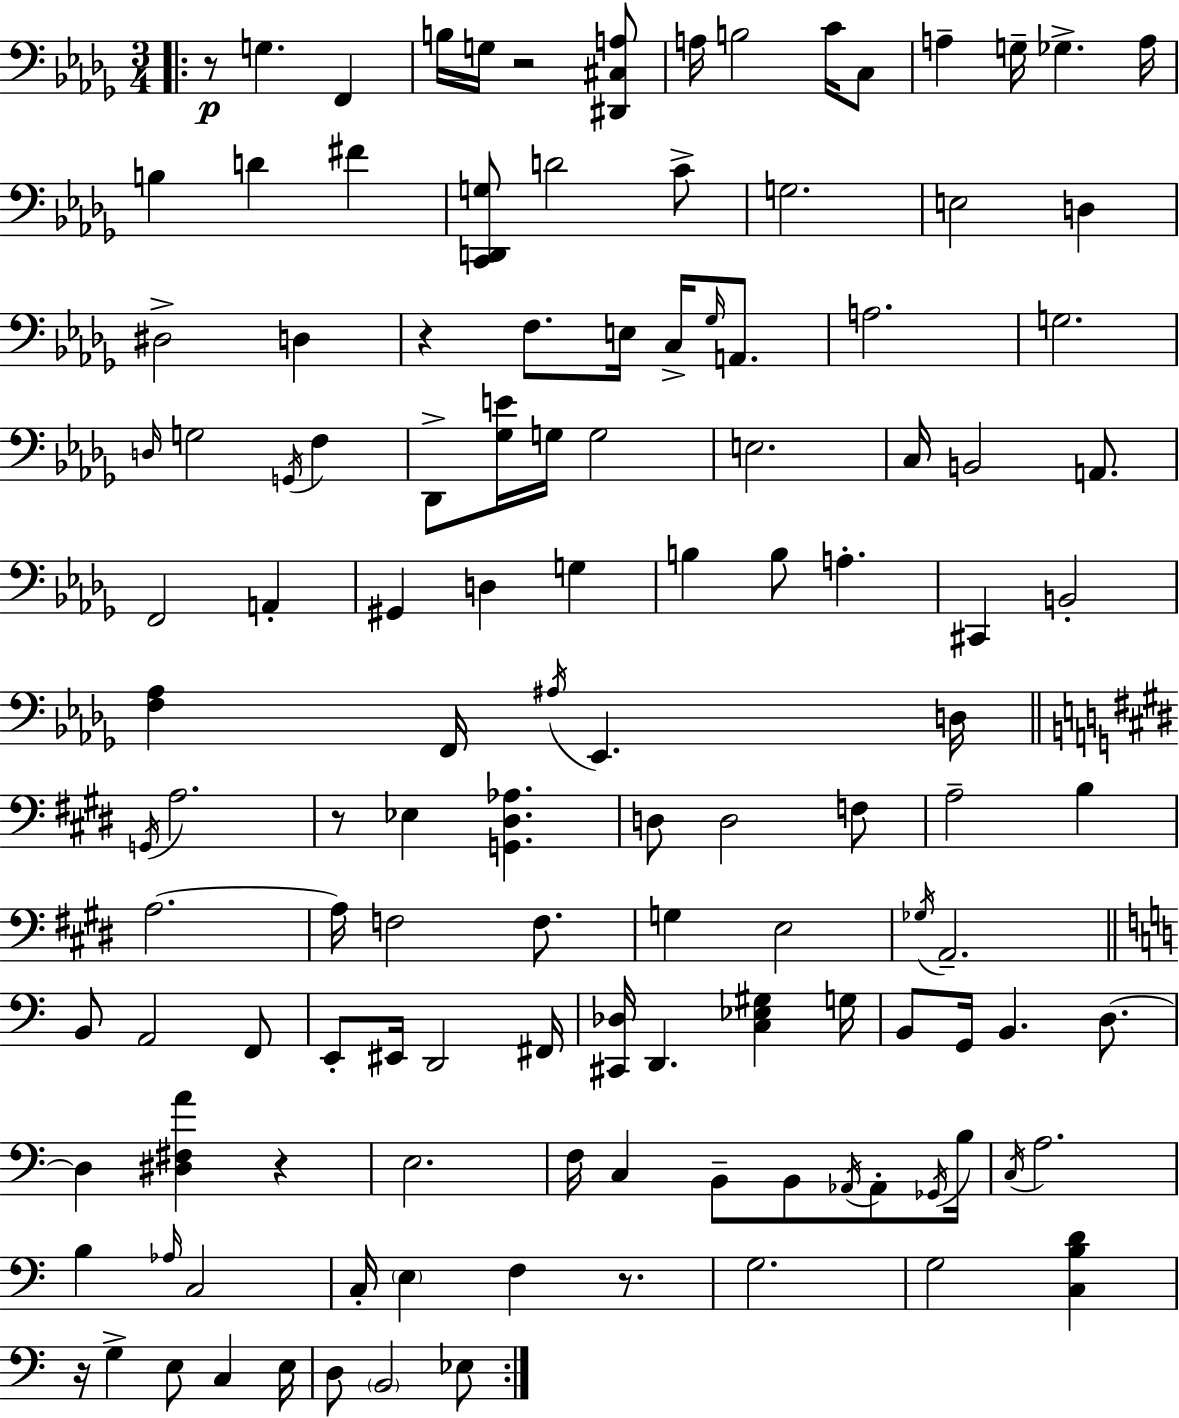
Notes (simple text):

R/e G3/q. F2/q B3/s G3/s R/h [D#2,C#3,A3]/e A3/s B3/h C4/s C3/e A3/q G3/s Gb3/q. A3/s B3/q D4/q F#4/q [C2,D2,G3]/e D4/h C4/e G3/h. E3/h D3/q D#3/h D3/q R/q F3/e. E3/s C3/s {Gb3/s} A2/e. A3/h. G3/h. {D3/s} G3/h {G2/s} F3/q Db2/e [Gb3,E4]/s G3/s G3/h E3/h. C3/s B2/h A2/e. F2/h A2/q G#2/q D3/q G3/q B3/q B3/e A3/q. C#2/q B2/h [F3,Ab3]/q F2/s {A#3/s} Eb2/q. D3/s {G2/s} A3/h. R/e Eb3/q [G2,D#3,Ab3]/q. D3/e D3/h F3/e A3/h B3/q A3/h. A3/s F3/h F3/e. G3/q E3/h {Gb3/s} A2/h. B2/e A2/h F2/e E2/e E#2/s D2/h F#2/s [C#2,Db3]/s D2/q. [C3,Eb3,G#3]/q G3/s B2/e G2/s B2/q. D3/e. D3/q [D#3,F#3,A4]/q R/q E3/h. F3/s C3/q B2/e B2/e {Ab2/s} Ab2/e {Gb2/s} B3/s {C3/s} A3/h. B3/q {Ab3/s} C3/h C3/s E3/q F3/q R/e. G3/h. G3/h [C3,B3,D4]/q R/s G3/q E3/e C3/q E3/s D3/e B2/h Eb3/e